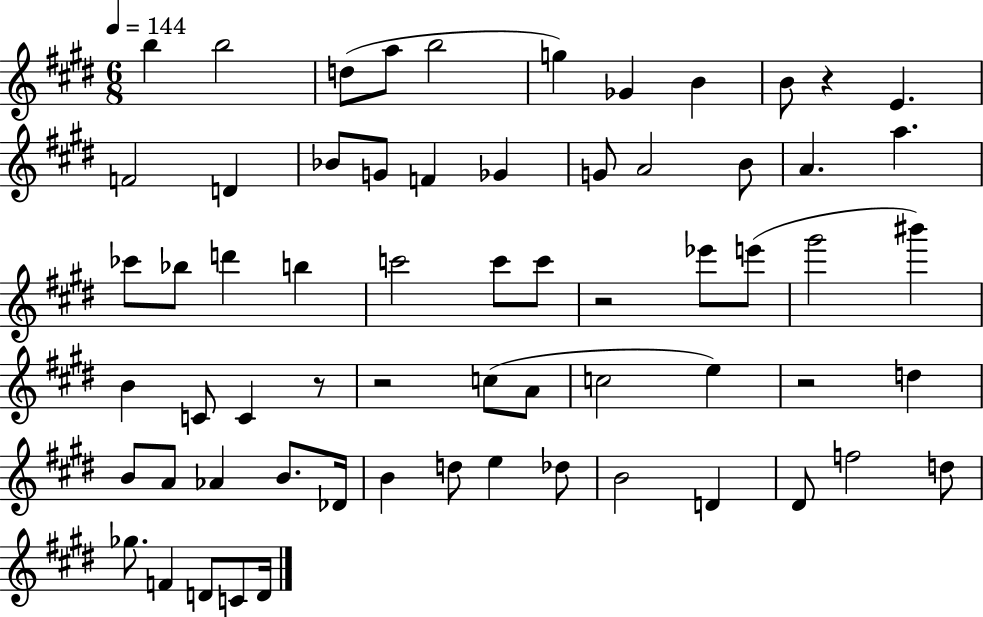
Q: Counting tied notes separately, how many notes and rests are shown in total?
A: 64